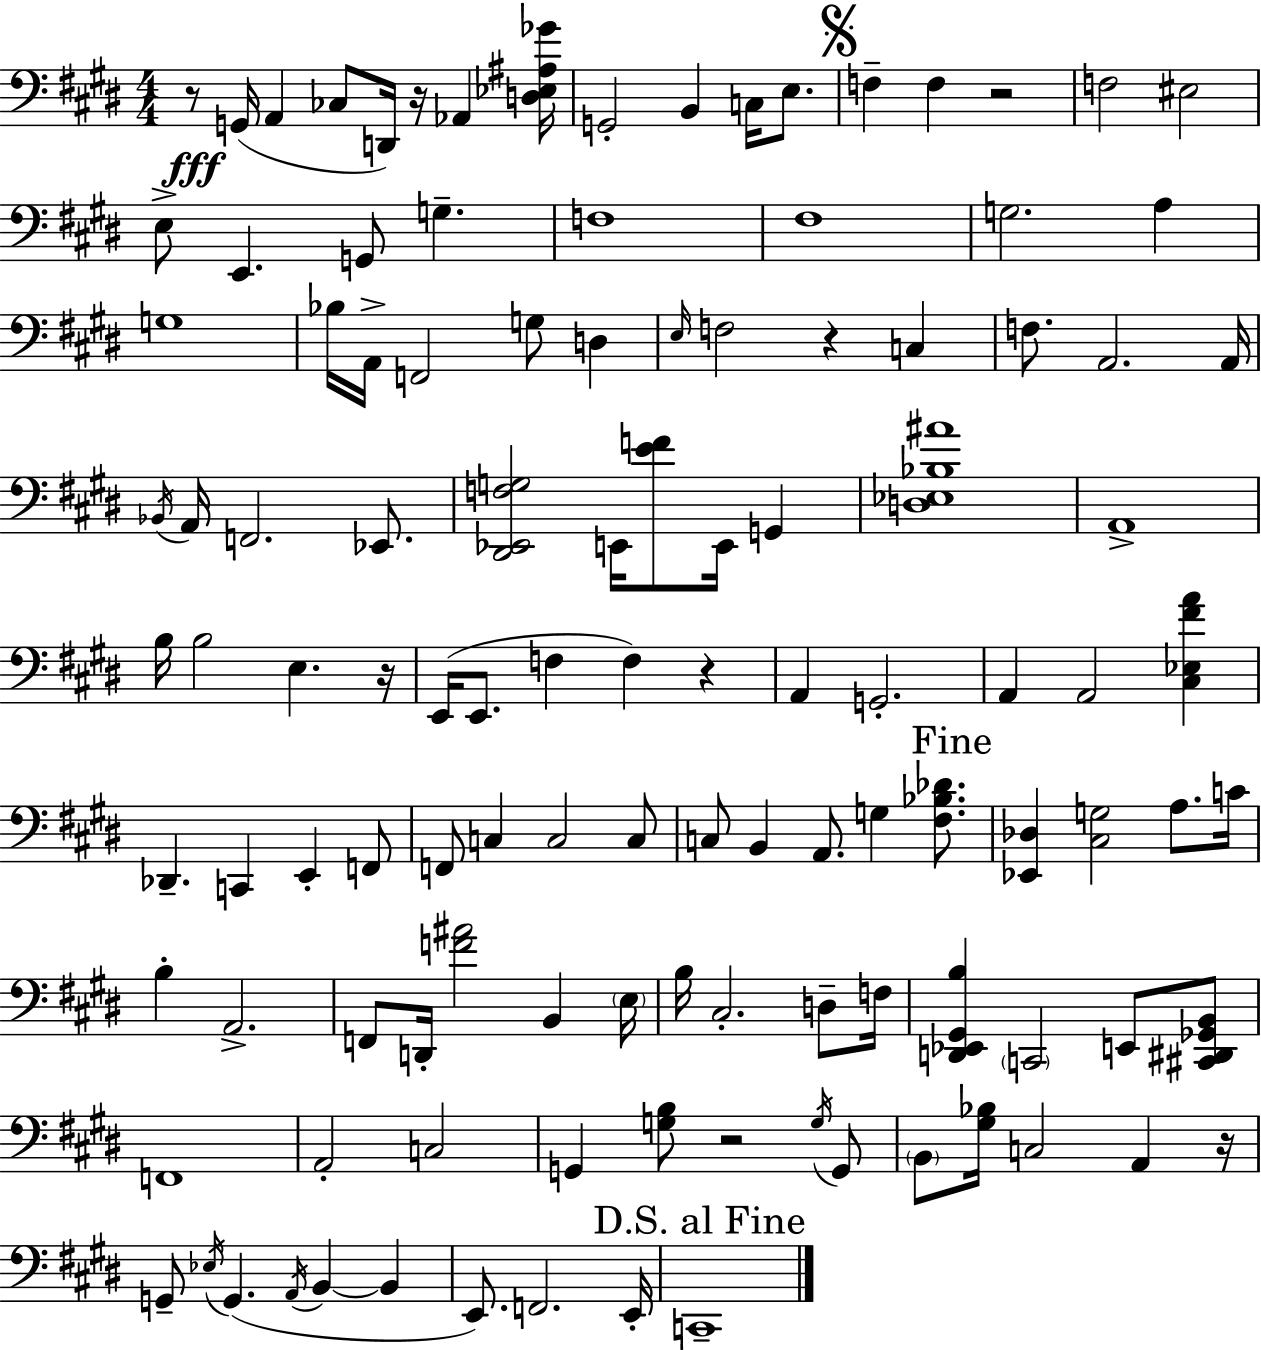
R/e G2/s A2/q Cb3/e D2/s R/s Ab2/q [D3,Eb3,A#3,Gb4]/s G2/h B2/q C3/s E3/e. F3/q F3/q R/h F3/h E#3/h E3/e E2/q. G2/e G3/q. F3/w F#3/w G3/h. A3/q G3/w Bb3/s A2/s F2/h G3/e D3/q {E3/s} F3/h R/q C3/q F3/e. A2/h. A2/s {Bb2/s} A2/s F2/h. Eb2/e. [D#2,Eb2,F3,G3]/h E2/s [E4,F4]/e E2/s G2/q [D3,Eb3,Bb3,A#4]/w A2/w B3/s B3/h E3/q. R/s E2/s E2/e. F3/q F3/q R/q A2/q G2/h. A2/q A2/h [C#3,Eb3,F#4,A4]/q Db2/q. C2/q E2/q F2/e F2/e C3/q C3/h C3/e C3/e B2/q A2/e. G3/q [F#3,Bb3,Db4]/e. [Eb2,Db3]/q [C#3,G3]/h A3/e. C4/s B3/q A2/h. F2/e D2/s [F4,A#4]/h B2/q E3/s B3/s C#3/h. D3/e F3/s [D2,Eb2,G#2,B3]/q C2/h E2/e [C#2,D#2,Gb2,B2]/e F2/w A2/h C3/h G2/q [G3,B3]/e R/h {G3/s} G2/e B2/e [G#3,Bb3]/s C3/h A2/q R/s G2/e {Eb3/s} G2/q. {A2/s} B2/q B2/q E2/e. F2/h. E2/s C2/w